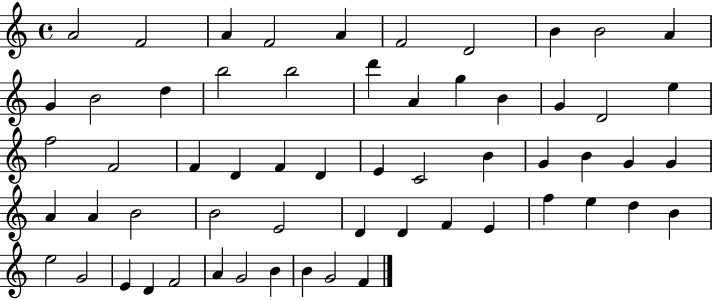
{
  \clef treble
  \time 4/4
  \defaultTimeSignature
  \key c \major
  a'2 f'2 | a'4 f'2 a'4 | f'2 d'2 | b'4 b'2 a'4 | \break g'4 b'2 d''4 | b''2 b''2 | d'''4 a'4 g''4 b'4 | g'4 d'2 e''4 | \break f''2 f'2 | f'4 d'4 f'4 d'4 | e'4 c'2 b'4 | g'4 b'4 g'4 g'4 | \break a'4 a'4 b'2 | b'2 e'2 | d'4 d'4 f'4 e'4 | f''4 e''4 d''4 b'4 | \break e''2 g'2 | e'4 d'4 f'2 | a'4 g'2 b'4 | b'4 g'2 f'4 | \break \bar "|."
}